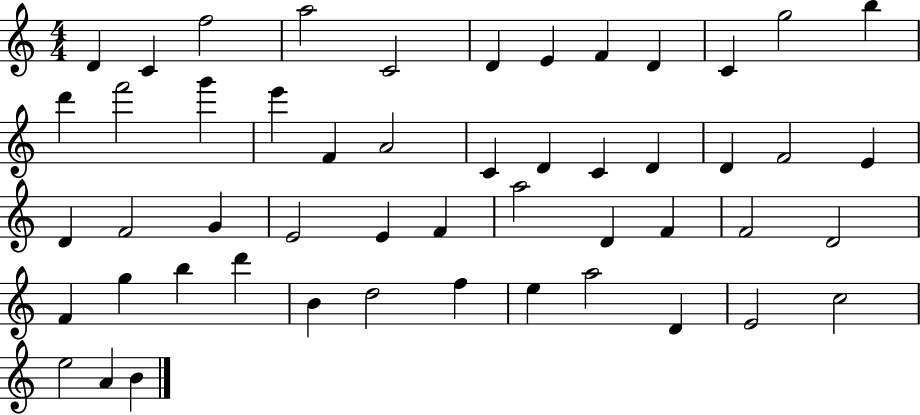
X:1
T:
M:4/4
L:1/8
K:C
D2 C2 f4 | a4 C4 | D2 E2 F2 D2 | C2 g4 b2 |
d'2 f'4 g'2 | e'2 F2 A4 | C2 D2 C2 D2 | D2 F4 E2 |
D2 F4 G2 | E4 E2 F2 | a4 D2 F2 | F4 D4 |
F2 g2 b2 d'2 | B2 d4 f2 | e2 a4 D2 | E4 c4 |
e4 A2 B2 |]